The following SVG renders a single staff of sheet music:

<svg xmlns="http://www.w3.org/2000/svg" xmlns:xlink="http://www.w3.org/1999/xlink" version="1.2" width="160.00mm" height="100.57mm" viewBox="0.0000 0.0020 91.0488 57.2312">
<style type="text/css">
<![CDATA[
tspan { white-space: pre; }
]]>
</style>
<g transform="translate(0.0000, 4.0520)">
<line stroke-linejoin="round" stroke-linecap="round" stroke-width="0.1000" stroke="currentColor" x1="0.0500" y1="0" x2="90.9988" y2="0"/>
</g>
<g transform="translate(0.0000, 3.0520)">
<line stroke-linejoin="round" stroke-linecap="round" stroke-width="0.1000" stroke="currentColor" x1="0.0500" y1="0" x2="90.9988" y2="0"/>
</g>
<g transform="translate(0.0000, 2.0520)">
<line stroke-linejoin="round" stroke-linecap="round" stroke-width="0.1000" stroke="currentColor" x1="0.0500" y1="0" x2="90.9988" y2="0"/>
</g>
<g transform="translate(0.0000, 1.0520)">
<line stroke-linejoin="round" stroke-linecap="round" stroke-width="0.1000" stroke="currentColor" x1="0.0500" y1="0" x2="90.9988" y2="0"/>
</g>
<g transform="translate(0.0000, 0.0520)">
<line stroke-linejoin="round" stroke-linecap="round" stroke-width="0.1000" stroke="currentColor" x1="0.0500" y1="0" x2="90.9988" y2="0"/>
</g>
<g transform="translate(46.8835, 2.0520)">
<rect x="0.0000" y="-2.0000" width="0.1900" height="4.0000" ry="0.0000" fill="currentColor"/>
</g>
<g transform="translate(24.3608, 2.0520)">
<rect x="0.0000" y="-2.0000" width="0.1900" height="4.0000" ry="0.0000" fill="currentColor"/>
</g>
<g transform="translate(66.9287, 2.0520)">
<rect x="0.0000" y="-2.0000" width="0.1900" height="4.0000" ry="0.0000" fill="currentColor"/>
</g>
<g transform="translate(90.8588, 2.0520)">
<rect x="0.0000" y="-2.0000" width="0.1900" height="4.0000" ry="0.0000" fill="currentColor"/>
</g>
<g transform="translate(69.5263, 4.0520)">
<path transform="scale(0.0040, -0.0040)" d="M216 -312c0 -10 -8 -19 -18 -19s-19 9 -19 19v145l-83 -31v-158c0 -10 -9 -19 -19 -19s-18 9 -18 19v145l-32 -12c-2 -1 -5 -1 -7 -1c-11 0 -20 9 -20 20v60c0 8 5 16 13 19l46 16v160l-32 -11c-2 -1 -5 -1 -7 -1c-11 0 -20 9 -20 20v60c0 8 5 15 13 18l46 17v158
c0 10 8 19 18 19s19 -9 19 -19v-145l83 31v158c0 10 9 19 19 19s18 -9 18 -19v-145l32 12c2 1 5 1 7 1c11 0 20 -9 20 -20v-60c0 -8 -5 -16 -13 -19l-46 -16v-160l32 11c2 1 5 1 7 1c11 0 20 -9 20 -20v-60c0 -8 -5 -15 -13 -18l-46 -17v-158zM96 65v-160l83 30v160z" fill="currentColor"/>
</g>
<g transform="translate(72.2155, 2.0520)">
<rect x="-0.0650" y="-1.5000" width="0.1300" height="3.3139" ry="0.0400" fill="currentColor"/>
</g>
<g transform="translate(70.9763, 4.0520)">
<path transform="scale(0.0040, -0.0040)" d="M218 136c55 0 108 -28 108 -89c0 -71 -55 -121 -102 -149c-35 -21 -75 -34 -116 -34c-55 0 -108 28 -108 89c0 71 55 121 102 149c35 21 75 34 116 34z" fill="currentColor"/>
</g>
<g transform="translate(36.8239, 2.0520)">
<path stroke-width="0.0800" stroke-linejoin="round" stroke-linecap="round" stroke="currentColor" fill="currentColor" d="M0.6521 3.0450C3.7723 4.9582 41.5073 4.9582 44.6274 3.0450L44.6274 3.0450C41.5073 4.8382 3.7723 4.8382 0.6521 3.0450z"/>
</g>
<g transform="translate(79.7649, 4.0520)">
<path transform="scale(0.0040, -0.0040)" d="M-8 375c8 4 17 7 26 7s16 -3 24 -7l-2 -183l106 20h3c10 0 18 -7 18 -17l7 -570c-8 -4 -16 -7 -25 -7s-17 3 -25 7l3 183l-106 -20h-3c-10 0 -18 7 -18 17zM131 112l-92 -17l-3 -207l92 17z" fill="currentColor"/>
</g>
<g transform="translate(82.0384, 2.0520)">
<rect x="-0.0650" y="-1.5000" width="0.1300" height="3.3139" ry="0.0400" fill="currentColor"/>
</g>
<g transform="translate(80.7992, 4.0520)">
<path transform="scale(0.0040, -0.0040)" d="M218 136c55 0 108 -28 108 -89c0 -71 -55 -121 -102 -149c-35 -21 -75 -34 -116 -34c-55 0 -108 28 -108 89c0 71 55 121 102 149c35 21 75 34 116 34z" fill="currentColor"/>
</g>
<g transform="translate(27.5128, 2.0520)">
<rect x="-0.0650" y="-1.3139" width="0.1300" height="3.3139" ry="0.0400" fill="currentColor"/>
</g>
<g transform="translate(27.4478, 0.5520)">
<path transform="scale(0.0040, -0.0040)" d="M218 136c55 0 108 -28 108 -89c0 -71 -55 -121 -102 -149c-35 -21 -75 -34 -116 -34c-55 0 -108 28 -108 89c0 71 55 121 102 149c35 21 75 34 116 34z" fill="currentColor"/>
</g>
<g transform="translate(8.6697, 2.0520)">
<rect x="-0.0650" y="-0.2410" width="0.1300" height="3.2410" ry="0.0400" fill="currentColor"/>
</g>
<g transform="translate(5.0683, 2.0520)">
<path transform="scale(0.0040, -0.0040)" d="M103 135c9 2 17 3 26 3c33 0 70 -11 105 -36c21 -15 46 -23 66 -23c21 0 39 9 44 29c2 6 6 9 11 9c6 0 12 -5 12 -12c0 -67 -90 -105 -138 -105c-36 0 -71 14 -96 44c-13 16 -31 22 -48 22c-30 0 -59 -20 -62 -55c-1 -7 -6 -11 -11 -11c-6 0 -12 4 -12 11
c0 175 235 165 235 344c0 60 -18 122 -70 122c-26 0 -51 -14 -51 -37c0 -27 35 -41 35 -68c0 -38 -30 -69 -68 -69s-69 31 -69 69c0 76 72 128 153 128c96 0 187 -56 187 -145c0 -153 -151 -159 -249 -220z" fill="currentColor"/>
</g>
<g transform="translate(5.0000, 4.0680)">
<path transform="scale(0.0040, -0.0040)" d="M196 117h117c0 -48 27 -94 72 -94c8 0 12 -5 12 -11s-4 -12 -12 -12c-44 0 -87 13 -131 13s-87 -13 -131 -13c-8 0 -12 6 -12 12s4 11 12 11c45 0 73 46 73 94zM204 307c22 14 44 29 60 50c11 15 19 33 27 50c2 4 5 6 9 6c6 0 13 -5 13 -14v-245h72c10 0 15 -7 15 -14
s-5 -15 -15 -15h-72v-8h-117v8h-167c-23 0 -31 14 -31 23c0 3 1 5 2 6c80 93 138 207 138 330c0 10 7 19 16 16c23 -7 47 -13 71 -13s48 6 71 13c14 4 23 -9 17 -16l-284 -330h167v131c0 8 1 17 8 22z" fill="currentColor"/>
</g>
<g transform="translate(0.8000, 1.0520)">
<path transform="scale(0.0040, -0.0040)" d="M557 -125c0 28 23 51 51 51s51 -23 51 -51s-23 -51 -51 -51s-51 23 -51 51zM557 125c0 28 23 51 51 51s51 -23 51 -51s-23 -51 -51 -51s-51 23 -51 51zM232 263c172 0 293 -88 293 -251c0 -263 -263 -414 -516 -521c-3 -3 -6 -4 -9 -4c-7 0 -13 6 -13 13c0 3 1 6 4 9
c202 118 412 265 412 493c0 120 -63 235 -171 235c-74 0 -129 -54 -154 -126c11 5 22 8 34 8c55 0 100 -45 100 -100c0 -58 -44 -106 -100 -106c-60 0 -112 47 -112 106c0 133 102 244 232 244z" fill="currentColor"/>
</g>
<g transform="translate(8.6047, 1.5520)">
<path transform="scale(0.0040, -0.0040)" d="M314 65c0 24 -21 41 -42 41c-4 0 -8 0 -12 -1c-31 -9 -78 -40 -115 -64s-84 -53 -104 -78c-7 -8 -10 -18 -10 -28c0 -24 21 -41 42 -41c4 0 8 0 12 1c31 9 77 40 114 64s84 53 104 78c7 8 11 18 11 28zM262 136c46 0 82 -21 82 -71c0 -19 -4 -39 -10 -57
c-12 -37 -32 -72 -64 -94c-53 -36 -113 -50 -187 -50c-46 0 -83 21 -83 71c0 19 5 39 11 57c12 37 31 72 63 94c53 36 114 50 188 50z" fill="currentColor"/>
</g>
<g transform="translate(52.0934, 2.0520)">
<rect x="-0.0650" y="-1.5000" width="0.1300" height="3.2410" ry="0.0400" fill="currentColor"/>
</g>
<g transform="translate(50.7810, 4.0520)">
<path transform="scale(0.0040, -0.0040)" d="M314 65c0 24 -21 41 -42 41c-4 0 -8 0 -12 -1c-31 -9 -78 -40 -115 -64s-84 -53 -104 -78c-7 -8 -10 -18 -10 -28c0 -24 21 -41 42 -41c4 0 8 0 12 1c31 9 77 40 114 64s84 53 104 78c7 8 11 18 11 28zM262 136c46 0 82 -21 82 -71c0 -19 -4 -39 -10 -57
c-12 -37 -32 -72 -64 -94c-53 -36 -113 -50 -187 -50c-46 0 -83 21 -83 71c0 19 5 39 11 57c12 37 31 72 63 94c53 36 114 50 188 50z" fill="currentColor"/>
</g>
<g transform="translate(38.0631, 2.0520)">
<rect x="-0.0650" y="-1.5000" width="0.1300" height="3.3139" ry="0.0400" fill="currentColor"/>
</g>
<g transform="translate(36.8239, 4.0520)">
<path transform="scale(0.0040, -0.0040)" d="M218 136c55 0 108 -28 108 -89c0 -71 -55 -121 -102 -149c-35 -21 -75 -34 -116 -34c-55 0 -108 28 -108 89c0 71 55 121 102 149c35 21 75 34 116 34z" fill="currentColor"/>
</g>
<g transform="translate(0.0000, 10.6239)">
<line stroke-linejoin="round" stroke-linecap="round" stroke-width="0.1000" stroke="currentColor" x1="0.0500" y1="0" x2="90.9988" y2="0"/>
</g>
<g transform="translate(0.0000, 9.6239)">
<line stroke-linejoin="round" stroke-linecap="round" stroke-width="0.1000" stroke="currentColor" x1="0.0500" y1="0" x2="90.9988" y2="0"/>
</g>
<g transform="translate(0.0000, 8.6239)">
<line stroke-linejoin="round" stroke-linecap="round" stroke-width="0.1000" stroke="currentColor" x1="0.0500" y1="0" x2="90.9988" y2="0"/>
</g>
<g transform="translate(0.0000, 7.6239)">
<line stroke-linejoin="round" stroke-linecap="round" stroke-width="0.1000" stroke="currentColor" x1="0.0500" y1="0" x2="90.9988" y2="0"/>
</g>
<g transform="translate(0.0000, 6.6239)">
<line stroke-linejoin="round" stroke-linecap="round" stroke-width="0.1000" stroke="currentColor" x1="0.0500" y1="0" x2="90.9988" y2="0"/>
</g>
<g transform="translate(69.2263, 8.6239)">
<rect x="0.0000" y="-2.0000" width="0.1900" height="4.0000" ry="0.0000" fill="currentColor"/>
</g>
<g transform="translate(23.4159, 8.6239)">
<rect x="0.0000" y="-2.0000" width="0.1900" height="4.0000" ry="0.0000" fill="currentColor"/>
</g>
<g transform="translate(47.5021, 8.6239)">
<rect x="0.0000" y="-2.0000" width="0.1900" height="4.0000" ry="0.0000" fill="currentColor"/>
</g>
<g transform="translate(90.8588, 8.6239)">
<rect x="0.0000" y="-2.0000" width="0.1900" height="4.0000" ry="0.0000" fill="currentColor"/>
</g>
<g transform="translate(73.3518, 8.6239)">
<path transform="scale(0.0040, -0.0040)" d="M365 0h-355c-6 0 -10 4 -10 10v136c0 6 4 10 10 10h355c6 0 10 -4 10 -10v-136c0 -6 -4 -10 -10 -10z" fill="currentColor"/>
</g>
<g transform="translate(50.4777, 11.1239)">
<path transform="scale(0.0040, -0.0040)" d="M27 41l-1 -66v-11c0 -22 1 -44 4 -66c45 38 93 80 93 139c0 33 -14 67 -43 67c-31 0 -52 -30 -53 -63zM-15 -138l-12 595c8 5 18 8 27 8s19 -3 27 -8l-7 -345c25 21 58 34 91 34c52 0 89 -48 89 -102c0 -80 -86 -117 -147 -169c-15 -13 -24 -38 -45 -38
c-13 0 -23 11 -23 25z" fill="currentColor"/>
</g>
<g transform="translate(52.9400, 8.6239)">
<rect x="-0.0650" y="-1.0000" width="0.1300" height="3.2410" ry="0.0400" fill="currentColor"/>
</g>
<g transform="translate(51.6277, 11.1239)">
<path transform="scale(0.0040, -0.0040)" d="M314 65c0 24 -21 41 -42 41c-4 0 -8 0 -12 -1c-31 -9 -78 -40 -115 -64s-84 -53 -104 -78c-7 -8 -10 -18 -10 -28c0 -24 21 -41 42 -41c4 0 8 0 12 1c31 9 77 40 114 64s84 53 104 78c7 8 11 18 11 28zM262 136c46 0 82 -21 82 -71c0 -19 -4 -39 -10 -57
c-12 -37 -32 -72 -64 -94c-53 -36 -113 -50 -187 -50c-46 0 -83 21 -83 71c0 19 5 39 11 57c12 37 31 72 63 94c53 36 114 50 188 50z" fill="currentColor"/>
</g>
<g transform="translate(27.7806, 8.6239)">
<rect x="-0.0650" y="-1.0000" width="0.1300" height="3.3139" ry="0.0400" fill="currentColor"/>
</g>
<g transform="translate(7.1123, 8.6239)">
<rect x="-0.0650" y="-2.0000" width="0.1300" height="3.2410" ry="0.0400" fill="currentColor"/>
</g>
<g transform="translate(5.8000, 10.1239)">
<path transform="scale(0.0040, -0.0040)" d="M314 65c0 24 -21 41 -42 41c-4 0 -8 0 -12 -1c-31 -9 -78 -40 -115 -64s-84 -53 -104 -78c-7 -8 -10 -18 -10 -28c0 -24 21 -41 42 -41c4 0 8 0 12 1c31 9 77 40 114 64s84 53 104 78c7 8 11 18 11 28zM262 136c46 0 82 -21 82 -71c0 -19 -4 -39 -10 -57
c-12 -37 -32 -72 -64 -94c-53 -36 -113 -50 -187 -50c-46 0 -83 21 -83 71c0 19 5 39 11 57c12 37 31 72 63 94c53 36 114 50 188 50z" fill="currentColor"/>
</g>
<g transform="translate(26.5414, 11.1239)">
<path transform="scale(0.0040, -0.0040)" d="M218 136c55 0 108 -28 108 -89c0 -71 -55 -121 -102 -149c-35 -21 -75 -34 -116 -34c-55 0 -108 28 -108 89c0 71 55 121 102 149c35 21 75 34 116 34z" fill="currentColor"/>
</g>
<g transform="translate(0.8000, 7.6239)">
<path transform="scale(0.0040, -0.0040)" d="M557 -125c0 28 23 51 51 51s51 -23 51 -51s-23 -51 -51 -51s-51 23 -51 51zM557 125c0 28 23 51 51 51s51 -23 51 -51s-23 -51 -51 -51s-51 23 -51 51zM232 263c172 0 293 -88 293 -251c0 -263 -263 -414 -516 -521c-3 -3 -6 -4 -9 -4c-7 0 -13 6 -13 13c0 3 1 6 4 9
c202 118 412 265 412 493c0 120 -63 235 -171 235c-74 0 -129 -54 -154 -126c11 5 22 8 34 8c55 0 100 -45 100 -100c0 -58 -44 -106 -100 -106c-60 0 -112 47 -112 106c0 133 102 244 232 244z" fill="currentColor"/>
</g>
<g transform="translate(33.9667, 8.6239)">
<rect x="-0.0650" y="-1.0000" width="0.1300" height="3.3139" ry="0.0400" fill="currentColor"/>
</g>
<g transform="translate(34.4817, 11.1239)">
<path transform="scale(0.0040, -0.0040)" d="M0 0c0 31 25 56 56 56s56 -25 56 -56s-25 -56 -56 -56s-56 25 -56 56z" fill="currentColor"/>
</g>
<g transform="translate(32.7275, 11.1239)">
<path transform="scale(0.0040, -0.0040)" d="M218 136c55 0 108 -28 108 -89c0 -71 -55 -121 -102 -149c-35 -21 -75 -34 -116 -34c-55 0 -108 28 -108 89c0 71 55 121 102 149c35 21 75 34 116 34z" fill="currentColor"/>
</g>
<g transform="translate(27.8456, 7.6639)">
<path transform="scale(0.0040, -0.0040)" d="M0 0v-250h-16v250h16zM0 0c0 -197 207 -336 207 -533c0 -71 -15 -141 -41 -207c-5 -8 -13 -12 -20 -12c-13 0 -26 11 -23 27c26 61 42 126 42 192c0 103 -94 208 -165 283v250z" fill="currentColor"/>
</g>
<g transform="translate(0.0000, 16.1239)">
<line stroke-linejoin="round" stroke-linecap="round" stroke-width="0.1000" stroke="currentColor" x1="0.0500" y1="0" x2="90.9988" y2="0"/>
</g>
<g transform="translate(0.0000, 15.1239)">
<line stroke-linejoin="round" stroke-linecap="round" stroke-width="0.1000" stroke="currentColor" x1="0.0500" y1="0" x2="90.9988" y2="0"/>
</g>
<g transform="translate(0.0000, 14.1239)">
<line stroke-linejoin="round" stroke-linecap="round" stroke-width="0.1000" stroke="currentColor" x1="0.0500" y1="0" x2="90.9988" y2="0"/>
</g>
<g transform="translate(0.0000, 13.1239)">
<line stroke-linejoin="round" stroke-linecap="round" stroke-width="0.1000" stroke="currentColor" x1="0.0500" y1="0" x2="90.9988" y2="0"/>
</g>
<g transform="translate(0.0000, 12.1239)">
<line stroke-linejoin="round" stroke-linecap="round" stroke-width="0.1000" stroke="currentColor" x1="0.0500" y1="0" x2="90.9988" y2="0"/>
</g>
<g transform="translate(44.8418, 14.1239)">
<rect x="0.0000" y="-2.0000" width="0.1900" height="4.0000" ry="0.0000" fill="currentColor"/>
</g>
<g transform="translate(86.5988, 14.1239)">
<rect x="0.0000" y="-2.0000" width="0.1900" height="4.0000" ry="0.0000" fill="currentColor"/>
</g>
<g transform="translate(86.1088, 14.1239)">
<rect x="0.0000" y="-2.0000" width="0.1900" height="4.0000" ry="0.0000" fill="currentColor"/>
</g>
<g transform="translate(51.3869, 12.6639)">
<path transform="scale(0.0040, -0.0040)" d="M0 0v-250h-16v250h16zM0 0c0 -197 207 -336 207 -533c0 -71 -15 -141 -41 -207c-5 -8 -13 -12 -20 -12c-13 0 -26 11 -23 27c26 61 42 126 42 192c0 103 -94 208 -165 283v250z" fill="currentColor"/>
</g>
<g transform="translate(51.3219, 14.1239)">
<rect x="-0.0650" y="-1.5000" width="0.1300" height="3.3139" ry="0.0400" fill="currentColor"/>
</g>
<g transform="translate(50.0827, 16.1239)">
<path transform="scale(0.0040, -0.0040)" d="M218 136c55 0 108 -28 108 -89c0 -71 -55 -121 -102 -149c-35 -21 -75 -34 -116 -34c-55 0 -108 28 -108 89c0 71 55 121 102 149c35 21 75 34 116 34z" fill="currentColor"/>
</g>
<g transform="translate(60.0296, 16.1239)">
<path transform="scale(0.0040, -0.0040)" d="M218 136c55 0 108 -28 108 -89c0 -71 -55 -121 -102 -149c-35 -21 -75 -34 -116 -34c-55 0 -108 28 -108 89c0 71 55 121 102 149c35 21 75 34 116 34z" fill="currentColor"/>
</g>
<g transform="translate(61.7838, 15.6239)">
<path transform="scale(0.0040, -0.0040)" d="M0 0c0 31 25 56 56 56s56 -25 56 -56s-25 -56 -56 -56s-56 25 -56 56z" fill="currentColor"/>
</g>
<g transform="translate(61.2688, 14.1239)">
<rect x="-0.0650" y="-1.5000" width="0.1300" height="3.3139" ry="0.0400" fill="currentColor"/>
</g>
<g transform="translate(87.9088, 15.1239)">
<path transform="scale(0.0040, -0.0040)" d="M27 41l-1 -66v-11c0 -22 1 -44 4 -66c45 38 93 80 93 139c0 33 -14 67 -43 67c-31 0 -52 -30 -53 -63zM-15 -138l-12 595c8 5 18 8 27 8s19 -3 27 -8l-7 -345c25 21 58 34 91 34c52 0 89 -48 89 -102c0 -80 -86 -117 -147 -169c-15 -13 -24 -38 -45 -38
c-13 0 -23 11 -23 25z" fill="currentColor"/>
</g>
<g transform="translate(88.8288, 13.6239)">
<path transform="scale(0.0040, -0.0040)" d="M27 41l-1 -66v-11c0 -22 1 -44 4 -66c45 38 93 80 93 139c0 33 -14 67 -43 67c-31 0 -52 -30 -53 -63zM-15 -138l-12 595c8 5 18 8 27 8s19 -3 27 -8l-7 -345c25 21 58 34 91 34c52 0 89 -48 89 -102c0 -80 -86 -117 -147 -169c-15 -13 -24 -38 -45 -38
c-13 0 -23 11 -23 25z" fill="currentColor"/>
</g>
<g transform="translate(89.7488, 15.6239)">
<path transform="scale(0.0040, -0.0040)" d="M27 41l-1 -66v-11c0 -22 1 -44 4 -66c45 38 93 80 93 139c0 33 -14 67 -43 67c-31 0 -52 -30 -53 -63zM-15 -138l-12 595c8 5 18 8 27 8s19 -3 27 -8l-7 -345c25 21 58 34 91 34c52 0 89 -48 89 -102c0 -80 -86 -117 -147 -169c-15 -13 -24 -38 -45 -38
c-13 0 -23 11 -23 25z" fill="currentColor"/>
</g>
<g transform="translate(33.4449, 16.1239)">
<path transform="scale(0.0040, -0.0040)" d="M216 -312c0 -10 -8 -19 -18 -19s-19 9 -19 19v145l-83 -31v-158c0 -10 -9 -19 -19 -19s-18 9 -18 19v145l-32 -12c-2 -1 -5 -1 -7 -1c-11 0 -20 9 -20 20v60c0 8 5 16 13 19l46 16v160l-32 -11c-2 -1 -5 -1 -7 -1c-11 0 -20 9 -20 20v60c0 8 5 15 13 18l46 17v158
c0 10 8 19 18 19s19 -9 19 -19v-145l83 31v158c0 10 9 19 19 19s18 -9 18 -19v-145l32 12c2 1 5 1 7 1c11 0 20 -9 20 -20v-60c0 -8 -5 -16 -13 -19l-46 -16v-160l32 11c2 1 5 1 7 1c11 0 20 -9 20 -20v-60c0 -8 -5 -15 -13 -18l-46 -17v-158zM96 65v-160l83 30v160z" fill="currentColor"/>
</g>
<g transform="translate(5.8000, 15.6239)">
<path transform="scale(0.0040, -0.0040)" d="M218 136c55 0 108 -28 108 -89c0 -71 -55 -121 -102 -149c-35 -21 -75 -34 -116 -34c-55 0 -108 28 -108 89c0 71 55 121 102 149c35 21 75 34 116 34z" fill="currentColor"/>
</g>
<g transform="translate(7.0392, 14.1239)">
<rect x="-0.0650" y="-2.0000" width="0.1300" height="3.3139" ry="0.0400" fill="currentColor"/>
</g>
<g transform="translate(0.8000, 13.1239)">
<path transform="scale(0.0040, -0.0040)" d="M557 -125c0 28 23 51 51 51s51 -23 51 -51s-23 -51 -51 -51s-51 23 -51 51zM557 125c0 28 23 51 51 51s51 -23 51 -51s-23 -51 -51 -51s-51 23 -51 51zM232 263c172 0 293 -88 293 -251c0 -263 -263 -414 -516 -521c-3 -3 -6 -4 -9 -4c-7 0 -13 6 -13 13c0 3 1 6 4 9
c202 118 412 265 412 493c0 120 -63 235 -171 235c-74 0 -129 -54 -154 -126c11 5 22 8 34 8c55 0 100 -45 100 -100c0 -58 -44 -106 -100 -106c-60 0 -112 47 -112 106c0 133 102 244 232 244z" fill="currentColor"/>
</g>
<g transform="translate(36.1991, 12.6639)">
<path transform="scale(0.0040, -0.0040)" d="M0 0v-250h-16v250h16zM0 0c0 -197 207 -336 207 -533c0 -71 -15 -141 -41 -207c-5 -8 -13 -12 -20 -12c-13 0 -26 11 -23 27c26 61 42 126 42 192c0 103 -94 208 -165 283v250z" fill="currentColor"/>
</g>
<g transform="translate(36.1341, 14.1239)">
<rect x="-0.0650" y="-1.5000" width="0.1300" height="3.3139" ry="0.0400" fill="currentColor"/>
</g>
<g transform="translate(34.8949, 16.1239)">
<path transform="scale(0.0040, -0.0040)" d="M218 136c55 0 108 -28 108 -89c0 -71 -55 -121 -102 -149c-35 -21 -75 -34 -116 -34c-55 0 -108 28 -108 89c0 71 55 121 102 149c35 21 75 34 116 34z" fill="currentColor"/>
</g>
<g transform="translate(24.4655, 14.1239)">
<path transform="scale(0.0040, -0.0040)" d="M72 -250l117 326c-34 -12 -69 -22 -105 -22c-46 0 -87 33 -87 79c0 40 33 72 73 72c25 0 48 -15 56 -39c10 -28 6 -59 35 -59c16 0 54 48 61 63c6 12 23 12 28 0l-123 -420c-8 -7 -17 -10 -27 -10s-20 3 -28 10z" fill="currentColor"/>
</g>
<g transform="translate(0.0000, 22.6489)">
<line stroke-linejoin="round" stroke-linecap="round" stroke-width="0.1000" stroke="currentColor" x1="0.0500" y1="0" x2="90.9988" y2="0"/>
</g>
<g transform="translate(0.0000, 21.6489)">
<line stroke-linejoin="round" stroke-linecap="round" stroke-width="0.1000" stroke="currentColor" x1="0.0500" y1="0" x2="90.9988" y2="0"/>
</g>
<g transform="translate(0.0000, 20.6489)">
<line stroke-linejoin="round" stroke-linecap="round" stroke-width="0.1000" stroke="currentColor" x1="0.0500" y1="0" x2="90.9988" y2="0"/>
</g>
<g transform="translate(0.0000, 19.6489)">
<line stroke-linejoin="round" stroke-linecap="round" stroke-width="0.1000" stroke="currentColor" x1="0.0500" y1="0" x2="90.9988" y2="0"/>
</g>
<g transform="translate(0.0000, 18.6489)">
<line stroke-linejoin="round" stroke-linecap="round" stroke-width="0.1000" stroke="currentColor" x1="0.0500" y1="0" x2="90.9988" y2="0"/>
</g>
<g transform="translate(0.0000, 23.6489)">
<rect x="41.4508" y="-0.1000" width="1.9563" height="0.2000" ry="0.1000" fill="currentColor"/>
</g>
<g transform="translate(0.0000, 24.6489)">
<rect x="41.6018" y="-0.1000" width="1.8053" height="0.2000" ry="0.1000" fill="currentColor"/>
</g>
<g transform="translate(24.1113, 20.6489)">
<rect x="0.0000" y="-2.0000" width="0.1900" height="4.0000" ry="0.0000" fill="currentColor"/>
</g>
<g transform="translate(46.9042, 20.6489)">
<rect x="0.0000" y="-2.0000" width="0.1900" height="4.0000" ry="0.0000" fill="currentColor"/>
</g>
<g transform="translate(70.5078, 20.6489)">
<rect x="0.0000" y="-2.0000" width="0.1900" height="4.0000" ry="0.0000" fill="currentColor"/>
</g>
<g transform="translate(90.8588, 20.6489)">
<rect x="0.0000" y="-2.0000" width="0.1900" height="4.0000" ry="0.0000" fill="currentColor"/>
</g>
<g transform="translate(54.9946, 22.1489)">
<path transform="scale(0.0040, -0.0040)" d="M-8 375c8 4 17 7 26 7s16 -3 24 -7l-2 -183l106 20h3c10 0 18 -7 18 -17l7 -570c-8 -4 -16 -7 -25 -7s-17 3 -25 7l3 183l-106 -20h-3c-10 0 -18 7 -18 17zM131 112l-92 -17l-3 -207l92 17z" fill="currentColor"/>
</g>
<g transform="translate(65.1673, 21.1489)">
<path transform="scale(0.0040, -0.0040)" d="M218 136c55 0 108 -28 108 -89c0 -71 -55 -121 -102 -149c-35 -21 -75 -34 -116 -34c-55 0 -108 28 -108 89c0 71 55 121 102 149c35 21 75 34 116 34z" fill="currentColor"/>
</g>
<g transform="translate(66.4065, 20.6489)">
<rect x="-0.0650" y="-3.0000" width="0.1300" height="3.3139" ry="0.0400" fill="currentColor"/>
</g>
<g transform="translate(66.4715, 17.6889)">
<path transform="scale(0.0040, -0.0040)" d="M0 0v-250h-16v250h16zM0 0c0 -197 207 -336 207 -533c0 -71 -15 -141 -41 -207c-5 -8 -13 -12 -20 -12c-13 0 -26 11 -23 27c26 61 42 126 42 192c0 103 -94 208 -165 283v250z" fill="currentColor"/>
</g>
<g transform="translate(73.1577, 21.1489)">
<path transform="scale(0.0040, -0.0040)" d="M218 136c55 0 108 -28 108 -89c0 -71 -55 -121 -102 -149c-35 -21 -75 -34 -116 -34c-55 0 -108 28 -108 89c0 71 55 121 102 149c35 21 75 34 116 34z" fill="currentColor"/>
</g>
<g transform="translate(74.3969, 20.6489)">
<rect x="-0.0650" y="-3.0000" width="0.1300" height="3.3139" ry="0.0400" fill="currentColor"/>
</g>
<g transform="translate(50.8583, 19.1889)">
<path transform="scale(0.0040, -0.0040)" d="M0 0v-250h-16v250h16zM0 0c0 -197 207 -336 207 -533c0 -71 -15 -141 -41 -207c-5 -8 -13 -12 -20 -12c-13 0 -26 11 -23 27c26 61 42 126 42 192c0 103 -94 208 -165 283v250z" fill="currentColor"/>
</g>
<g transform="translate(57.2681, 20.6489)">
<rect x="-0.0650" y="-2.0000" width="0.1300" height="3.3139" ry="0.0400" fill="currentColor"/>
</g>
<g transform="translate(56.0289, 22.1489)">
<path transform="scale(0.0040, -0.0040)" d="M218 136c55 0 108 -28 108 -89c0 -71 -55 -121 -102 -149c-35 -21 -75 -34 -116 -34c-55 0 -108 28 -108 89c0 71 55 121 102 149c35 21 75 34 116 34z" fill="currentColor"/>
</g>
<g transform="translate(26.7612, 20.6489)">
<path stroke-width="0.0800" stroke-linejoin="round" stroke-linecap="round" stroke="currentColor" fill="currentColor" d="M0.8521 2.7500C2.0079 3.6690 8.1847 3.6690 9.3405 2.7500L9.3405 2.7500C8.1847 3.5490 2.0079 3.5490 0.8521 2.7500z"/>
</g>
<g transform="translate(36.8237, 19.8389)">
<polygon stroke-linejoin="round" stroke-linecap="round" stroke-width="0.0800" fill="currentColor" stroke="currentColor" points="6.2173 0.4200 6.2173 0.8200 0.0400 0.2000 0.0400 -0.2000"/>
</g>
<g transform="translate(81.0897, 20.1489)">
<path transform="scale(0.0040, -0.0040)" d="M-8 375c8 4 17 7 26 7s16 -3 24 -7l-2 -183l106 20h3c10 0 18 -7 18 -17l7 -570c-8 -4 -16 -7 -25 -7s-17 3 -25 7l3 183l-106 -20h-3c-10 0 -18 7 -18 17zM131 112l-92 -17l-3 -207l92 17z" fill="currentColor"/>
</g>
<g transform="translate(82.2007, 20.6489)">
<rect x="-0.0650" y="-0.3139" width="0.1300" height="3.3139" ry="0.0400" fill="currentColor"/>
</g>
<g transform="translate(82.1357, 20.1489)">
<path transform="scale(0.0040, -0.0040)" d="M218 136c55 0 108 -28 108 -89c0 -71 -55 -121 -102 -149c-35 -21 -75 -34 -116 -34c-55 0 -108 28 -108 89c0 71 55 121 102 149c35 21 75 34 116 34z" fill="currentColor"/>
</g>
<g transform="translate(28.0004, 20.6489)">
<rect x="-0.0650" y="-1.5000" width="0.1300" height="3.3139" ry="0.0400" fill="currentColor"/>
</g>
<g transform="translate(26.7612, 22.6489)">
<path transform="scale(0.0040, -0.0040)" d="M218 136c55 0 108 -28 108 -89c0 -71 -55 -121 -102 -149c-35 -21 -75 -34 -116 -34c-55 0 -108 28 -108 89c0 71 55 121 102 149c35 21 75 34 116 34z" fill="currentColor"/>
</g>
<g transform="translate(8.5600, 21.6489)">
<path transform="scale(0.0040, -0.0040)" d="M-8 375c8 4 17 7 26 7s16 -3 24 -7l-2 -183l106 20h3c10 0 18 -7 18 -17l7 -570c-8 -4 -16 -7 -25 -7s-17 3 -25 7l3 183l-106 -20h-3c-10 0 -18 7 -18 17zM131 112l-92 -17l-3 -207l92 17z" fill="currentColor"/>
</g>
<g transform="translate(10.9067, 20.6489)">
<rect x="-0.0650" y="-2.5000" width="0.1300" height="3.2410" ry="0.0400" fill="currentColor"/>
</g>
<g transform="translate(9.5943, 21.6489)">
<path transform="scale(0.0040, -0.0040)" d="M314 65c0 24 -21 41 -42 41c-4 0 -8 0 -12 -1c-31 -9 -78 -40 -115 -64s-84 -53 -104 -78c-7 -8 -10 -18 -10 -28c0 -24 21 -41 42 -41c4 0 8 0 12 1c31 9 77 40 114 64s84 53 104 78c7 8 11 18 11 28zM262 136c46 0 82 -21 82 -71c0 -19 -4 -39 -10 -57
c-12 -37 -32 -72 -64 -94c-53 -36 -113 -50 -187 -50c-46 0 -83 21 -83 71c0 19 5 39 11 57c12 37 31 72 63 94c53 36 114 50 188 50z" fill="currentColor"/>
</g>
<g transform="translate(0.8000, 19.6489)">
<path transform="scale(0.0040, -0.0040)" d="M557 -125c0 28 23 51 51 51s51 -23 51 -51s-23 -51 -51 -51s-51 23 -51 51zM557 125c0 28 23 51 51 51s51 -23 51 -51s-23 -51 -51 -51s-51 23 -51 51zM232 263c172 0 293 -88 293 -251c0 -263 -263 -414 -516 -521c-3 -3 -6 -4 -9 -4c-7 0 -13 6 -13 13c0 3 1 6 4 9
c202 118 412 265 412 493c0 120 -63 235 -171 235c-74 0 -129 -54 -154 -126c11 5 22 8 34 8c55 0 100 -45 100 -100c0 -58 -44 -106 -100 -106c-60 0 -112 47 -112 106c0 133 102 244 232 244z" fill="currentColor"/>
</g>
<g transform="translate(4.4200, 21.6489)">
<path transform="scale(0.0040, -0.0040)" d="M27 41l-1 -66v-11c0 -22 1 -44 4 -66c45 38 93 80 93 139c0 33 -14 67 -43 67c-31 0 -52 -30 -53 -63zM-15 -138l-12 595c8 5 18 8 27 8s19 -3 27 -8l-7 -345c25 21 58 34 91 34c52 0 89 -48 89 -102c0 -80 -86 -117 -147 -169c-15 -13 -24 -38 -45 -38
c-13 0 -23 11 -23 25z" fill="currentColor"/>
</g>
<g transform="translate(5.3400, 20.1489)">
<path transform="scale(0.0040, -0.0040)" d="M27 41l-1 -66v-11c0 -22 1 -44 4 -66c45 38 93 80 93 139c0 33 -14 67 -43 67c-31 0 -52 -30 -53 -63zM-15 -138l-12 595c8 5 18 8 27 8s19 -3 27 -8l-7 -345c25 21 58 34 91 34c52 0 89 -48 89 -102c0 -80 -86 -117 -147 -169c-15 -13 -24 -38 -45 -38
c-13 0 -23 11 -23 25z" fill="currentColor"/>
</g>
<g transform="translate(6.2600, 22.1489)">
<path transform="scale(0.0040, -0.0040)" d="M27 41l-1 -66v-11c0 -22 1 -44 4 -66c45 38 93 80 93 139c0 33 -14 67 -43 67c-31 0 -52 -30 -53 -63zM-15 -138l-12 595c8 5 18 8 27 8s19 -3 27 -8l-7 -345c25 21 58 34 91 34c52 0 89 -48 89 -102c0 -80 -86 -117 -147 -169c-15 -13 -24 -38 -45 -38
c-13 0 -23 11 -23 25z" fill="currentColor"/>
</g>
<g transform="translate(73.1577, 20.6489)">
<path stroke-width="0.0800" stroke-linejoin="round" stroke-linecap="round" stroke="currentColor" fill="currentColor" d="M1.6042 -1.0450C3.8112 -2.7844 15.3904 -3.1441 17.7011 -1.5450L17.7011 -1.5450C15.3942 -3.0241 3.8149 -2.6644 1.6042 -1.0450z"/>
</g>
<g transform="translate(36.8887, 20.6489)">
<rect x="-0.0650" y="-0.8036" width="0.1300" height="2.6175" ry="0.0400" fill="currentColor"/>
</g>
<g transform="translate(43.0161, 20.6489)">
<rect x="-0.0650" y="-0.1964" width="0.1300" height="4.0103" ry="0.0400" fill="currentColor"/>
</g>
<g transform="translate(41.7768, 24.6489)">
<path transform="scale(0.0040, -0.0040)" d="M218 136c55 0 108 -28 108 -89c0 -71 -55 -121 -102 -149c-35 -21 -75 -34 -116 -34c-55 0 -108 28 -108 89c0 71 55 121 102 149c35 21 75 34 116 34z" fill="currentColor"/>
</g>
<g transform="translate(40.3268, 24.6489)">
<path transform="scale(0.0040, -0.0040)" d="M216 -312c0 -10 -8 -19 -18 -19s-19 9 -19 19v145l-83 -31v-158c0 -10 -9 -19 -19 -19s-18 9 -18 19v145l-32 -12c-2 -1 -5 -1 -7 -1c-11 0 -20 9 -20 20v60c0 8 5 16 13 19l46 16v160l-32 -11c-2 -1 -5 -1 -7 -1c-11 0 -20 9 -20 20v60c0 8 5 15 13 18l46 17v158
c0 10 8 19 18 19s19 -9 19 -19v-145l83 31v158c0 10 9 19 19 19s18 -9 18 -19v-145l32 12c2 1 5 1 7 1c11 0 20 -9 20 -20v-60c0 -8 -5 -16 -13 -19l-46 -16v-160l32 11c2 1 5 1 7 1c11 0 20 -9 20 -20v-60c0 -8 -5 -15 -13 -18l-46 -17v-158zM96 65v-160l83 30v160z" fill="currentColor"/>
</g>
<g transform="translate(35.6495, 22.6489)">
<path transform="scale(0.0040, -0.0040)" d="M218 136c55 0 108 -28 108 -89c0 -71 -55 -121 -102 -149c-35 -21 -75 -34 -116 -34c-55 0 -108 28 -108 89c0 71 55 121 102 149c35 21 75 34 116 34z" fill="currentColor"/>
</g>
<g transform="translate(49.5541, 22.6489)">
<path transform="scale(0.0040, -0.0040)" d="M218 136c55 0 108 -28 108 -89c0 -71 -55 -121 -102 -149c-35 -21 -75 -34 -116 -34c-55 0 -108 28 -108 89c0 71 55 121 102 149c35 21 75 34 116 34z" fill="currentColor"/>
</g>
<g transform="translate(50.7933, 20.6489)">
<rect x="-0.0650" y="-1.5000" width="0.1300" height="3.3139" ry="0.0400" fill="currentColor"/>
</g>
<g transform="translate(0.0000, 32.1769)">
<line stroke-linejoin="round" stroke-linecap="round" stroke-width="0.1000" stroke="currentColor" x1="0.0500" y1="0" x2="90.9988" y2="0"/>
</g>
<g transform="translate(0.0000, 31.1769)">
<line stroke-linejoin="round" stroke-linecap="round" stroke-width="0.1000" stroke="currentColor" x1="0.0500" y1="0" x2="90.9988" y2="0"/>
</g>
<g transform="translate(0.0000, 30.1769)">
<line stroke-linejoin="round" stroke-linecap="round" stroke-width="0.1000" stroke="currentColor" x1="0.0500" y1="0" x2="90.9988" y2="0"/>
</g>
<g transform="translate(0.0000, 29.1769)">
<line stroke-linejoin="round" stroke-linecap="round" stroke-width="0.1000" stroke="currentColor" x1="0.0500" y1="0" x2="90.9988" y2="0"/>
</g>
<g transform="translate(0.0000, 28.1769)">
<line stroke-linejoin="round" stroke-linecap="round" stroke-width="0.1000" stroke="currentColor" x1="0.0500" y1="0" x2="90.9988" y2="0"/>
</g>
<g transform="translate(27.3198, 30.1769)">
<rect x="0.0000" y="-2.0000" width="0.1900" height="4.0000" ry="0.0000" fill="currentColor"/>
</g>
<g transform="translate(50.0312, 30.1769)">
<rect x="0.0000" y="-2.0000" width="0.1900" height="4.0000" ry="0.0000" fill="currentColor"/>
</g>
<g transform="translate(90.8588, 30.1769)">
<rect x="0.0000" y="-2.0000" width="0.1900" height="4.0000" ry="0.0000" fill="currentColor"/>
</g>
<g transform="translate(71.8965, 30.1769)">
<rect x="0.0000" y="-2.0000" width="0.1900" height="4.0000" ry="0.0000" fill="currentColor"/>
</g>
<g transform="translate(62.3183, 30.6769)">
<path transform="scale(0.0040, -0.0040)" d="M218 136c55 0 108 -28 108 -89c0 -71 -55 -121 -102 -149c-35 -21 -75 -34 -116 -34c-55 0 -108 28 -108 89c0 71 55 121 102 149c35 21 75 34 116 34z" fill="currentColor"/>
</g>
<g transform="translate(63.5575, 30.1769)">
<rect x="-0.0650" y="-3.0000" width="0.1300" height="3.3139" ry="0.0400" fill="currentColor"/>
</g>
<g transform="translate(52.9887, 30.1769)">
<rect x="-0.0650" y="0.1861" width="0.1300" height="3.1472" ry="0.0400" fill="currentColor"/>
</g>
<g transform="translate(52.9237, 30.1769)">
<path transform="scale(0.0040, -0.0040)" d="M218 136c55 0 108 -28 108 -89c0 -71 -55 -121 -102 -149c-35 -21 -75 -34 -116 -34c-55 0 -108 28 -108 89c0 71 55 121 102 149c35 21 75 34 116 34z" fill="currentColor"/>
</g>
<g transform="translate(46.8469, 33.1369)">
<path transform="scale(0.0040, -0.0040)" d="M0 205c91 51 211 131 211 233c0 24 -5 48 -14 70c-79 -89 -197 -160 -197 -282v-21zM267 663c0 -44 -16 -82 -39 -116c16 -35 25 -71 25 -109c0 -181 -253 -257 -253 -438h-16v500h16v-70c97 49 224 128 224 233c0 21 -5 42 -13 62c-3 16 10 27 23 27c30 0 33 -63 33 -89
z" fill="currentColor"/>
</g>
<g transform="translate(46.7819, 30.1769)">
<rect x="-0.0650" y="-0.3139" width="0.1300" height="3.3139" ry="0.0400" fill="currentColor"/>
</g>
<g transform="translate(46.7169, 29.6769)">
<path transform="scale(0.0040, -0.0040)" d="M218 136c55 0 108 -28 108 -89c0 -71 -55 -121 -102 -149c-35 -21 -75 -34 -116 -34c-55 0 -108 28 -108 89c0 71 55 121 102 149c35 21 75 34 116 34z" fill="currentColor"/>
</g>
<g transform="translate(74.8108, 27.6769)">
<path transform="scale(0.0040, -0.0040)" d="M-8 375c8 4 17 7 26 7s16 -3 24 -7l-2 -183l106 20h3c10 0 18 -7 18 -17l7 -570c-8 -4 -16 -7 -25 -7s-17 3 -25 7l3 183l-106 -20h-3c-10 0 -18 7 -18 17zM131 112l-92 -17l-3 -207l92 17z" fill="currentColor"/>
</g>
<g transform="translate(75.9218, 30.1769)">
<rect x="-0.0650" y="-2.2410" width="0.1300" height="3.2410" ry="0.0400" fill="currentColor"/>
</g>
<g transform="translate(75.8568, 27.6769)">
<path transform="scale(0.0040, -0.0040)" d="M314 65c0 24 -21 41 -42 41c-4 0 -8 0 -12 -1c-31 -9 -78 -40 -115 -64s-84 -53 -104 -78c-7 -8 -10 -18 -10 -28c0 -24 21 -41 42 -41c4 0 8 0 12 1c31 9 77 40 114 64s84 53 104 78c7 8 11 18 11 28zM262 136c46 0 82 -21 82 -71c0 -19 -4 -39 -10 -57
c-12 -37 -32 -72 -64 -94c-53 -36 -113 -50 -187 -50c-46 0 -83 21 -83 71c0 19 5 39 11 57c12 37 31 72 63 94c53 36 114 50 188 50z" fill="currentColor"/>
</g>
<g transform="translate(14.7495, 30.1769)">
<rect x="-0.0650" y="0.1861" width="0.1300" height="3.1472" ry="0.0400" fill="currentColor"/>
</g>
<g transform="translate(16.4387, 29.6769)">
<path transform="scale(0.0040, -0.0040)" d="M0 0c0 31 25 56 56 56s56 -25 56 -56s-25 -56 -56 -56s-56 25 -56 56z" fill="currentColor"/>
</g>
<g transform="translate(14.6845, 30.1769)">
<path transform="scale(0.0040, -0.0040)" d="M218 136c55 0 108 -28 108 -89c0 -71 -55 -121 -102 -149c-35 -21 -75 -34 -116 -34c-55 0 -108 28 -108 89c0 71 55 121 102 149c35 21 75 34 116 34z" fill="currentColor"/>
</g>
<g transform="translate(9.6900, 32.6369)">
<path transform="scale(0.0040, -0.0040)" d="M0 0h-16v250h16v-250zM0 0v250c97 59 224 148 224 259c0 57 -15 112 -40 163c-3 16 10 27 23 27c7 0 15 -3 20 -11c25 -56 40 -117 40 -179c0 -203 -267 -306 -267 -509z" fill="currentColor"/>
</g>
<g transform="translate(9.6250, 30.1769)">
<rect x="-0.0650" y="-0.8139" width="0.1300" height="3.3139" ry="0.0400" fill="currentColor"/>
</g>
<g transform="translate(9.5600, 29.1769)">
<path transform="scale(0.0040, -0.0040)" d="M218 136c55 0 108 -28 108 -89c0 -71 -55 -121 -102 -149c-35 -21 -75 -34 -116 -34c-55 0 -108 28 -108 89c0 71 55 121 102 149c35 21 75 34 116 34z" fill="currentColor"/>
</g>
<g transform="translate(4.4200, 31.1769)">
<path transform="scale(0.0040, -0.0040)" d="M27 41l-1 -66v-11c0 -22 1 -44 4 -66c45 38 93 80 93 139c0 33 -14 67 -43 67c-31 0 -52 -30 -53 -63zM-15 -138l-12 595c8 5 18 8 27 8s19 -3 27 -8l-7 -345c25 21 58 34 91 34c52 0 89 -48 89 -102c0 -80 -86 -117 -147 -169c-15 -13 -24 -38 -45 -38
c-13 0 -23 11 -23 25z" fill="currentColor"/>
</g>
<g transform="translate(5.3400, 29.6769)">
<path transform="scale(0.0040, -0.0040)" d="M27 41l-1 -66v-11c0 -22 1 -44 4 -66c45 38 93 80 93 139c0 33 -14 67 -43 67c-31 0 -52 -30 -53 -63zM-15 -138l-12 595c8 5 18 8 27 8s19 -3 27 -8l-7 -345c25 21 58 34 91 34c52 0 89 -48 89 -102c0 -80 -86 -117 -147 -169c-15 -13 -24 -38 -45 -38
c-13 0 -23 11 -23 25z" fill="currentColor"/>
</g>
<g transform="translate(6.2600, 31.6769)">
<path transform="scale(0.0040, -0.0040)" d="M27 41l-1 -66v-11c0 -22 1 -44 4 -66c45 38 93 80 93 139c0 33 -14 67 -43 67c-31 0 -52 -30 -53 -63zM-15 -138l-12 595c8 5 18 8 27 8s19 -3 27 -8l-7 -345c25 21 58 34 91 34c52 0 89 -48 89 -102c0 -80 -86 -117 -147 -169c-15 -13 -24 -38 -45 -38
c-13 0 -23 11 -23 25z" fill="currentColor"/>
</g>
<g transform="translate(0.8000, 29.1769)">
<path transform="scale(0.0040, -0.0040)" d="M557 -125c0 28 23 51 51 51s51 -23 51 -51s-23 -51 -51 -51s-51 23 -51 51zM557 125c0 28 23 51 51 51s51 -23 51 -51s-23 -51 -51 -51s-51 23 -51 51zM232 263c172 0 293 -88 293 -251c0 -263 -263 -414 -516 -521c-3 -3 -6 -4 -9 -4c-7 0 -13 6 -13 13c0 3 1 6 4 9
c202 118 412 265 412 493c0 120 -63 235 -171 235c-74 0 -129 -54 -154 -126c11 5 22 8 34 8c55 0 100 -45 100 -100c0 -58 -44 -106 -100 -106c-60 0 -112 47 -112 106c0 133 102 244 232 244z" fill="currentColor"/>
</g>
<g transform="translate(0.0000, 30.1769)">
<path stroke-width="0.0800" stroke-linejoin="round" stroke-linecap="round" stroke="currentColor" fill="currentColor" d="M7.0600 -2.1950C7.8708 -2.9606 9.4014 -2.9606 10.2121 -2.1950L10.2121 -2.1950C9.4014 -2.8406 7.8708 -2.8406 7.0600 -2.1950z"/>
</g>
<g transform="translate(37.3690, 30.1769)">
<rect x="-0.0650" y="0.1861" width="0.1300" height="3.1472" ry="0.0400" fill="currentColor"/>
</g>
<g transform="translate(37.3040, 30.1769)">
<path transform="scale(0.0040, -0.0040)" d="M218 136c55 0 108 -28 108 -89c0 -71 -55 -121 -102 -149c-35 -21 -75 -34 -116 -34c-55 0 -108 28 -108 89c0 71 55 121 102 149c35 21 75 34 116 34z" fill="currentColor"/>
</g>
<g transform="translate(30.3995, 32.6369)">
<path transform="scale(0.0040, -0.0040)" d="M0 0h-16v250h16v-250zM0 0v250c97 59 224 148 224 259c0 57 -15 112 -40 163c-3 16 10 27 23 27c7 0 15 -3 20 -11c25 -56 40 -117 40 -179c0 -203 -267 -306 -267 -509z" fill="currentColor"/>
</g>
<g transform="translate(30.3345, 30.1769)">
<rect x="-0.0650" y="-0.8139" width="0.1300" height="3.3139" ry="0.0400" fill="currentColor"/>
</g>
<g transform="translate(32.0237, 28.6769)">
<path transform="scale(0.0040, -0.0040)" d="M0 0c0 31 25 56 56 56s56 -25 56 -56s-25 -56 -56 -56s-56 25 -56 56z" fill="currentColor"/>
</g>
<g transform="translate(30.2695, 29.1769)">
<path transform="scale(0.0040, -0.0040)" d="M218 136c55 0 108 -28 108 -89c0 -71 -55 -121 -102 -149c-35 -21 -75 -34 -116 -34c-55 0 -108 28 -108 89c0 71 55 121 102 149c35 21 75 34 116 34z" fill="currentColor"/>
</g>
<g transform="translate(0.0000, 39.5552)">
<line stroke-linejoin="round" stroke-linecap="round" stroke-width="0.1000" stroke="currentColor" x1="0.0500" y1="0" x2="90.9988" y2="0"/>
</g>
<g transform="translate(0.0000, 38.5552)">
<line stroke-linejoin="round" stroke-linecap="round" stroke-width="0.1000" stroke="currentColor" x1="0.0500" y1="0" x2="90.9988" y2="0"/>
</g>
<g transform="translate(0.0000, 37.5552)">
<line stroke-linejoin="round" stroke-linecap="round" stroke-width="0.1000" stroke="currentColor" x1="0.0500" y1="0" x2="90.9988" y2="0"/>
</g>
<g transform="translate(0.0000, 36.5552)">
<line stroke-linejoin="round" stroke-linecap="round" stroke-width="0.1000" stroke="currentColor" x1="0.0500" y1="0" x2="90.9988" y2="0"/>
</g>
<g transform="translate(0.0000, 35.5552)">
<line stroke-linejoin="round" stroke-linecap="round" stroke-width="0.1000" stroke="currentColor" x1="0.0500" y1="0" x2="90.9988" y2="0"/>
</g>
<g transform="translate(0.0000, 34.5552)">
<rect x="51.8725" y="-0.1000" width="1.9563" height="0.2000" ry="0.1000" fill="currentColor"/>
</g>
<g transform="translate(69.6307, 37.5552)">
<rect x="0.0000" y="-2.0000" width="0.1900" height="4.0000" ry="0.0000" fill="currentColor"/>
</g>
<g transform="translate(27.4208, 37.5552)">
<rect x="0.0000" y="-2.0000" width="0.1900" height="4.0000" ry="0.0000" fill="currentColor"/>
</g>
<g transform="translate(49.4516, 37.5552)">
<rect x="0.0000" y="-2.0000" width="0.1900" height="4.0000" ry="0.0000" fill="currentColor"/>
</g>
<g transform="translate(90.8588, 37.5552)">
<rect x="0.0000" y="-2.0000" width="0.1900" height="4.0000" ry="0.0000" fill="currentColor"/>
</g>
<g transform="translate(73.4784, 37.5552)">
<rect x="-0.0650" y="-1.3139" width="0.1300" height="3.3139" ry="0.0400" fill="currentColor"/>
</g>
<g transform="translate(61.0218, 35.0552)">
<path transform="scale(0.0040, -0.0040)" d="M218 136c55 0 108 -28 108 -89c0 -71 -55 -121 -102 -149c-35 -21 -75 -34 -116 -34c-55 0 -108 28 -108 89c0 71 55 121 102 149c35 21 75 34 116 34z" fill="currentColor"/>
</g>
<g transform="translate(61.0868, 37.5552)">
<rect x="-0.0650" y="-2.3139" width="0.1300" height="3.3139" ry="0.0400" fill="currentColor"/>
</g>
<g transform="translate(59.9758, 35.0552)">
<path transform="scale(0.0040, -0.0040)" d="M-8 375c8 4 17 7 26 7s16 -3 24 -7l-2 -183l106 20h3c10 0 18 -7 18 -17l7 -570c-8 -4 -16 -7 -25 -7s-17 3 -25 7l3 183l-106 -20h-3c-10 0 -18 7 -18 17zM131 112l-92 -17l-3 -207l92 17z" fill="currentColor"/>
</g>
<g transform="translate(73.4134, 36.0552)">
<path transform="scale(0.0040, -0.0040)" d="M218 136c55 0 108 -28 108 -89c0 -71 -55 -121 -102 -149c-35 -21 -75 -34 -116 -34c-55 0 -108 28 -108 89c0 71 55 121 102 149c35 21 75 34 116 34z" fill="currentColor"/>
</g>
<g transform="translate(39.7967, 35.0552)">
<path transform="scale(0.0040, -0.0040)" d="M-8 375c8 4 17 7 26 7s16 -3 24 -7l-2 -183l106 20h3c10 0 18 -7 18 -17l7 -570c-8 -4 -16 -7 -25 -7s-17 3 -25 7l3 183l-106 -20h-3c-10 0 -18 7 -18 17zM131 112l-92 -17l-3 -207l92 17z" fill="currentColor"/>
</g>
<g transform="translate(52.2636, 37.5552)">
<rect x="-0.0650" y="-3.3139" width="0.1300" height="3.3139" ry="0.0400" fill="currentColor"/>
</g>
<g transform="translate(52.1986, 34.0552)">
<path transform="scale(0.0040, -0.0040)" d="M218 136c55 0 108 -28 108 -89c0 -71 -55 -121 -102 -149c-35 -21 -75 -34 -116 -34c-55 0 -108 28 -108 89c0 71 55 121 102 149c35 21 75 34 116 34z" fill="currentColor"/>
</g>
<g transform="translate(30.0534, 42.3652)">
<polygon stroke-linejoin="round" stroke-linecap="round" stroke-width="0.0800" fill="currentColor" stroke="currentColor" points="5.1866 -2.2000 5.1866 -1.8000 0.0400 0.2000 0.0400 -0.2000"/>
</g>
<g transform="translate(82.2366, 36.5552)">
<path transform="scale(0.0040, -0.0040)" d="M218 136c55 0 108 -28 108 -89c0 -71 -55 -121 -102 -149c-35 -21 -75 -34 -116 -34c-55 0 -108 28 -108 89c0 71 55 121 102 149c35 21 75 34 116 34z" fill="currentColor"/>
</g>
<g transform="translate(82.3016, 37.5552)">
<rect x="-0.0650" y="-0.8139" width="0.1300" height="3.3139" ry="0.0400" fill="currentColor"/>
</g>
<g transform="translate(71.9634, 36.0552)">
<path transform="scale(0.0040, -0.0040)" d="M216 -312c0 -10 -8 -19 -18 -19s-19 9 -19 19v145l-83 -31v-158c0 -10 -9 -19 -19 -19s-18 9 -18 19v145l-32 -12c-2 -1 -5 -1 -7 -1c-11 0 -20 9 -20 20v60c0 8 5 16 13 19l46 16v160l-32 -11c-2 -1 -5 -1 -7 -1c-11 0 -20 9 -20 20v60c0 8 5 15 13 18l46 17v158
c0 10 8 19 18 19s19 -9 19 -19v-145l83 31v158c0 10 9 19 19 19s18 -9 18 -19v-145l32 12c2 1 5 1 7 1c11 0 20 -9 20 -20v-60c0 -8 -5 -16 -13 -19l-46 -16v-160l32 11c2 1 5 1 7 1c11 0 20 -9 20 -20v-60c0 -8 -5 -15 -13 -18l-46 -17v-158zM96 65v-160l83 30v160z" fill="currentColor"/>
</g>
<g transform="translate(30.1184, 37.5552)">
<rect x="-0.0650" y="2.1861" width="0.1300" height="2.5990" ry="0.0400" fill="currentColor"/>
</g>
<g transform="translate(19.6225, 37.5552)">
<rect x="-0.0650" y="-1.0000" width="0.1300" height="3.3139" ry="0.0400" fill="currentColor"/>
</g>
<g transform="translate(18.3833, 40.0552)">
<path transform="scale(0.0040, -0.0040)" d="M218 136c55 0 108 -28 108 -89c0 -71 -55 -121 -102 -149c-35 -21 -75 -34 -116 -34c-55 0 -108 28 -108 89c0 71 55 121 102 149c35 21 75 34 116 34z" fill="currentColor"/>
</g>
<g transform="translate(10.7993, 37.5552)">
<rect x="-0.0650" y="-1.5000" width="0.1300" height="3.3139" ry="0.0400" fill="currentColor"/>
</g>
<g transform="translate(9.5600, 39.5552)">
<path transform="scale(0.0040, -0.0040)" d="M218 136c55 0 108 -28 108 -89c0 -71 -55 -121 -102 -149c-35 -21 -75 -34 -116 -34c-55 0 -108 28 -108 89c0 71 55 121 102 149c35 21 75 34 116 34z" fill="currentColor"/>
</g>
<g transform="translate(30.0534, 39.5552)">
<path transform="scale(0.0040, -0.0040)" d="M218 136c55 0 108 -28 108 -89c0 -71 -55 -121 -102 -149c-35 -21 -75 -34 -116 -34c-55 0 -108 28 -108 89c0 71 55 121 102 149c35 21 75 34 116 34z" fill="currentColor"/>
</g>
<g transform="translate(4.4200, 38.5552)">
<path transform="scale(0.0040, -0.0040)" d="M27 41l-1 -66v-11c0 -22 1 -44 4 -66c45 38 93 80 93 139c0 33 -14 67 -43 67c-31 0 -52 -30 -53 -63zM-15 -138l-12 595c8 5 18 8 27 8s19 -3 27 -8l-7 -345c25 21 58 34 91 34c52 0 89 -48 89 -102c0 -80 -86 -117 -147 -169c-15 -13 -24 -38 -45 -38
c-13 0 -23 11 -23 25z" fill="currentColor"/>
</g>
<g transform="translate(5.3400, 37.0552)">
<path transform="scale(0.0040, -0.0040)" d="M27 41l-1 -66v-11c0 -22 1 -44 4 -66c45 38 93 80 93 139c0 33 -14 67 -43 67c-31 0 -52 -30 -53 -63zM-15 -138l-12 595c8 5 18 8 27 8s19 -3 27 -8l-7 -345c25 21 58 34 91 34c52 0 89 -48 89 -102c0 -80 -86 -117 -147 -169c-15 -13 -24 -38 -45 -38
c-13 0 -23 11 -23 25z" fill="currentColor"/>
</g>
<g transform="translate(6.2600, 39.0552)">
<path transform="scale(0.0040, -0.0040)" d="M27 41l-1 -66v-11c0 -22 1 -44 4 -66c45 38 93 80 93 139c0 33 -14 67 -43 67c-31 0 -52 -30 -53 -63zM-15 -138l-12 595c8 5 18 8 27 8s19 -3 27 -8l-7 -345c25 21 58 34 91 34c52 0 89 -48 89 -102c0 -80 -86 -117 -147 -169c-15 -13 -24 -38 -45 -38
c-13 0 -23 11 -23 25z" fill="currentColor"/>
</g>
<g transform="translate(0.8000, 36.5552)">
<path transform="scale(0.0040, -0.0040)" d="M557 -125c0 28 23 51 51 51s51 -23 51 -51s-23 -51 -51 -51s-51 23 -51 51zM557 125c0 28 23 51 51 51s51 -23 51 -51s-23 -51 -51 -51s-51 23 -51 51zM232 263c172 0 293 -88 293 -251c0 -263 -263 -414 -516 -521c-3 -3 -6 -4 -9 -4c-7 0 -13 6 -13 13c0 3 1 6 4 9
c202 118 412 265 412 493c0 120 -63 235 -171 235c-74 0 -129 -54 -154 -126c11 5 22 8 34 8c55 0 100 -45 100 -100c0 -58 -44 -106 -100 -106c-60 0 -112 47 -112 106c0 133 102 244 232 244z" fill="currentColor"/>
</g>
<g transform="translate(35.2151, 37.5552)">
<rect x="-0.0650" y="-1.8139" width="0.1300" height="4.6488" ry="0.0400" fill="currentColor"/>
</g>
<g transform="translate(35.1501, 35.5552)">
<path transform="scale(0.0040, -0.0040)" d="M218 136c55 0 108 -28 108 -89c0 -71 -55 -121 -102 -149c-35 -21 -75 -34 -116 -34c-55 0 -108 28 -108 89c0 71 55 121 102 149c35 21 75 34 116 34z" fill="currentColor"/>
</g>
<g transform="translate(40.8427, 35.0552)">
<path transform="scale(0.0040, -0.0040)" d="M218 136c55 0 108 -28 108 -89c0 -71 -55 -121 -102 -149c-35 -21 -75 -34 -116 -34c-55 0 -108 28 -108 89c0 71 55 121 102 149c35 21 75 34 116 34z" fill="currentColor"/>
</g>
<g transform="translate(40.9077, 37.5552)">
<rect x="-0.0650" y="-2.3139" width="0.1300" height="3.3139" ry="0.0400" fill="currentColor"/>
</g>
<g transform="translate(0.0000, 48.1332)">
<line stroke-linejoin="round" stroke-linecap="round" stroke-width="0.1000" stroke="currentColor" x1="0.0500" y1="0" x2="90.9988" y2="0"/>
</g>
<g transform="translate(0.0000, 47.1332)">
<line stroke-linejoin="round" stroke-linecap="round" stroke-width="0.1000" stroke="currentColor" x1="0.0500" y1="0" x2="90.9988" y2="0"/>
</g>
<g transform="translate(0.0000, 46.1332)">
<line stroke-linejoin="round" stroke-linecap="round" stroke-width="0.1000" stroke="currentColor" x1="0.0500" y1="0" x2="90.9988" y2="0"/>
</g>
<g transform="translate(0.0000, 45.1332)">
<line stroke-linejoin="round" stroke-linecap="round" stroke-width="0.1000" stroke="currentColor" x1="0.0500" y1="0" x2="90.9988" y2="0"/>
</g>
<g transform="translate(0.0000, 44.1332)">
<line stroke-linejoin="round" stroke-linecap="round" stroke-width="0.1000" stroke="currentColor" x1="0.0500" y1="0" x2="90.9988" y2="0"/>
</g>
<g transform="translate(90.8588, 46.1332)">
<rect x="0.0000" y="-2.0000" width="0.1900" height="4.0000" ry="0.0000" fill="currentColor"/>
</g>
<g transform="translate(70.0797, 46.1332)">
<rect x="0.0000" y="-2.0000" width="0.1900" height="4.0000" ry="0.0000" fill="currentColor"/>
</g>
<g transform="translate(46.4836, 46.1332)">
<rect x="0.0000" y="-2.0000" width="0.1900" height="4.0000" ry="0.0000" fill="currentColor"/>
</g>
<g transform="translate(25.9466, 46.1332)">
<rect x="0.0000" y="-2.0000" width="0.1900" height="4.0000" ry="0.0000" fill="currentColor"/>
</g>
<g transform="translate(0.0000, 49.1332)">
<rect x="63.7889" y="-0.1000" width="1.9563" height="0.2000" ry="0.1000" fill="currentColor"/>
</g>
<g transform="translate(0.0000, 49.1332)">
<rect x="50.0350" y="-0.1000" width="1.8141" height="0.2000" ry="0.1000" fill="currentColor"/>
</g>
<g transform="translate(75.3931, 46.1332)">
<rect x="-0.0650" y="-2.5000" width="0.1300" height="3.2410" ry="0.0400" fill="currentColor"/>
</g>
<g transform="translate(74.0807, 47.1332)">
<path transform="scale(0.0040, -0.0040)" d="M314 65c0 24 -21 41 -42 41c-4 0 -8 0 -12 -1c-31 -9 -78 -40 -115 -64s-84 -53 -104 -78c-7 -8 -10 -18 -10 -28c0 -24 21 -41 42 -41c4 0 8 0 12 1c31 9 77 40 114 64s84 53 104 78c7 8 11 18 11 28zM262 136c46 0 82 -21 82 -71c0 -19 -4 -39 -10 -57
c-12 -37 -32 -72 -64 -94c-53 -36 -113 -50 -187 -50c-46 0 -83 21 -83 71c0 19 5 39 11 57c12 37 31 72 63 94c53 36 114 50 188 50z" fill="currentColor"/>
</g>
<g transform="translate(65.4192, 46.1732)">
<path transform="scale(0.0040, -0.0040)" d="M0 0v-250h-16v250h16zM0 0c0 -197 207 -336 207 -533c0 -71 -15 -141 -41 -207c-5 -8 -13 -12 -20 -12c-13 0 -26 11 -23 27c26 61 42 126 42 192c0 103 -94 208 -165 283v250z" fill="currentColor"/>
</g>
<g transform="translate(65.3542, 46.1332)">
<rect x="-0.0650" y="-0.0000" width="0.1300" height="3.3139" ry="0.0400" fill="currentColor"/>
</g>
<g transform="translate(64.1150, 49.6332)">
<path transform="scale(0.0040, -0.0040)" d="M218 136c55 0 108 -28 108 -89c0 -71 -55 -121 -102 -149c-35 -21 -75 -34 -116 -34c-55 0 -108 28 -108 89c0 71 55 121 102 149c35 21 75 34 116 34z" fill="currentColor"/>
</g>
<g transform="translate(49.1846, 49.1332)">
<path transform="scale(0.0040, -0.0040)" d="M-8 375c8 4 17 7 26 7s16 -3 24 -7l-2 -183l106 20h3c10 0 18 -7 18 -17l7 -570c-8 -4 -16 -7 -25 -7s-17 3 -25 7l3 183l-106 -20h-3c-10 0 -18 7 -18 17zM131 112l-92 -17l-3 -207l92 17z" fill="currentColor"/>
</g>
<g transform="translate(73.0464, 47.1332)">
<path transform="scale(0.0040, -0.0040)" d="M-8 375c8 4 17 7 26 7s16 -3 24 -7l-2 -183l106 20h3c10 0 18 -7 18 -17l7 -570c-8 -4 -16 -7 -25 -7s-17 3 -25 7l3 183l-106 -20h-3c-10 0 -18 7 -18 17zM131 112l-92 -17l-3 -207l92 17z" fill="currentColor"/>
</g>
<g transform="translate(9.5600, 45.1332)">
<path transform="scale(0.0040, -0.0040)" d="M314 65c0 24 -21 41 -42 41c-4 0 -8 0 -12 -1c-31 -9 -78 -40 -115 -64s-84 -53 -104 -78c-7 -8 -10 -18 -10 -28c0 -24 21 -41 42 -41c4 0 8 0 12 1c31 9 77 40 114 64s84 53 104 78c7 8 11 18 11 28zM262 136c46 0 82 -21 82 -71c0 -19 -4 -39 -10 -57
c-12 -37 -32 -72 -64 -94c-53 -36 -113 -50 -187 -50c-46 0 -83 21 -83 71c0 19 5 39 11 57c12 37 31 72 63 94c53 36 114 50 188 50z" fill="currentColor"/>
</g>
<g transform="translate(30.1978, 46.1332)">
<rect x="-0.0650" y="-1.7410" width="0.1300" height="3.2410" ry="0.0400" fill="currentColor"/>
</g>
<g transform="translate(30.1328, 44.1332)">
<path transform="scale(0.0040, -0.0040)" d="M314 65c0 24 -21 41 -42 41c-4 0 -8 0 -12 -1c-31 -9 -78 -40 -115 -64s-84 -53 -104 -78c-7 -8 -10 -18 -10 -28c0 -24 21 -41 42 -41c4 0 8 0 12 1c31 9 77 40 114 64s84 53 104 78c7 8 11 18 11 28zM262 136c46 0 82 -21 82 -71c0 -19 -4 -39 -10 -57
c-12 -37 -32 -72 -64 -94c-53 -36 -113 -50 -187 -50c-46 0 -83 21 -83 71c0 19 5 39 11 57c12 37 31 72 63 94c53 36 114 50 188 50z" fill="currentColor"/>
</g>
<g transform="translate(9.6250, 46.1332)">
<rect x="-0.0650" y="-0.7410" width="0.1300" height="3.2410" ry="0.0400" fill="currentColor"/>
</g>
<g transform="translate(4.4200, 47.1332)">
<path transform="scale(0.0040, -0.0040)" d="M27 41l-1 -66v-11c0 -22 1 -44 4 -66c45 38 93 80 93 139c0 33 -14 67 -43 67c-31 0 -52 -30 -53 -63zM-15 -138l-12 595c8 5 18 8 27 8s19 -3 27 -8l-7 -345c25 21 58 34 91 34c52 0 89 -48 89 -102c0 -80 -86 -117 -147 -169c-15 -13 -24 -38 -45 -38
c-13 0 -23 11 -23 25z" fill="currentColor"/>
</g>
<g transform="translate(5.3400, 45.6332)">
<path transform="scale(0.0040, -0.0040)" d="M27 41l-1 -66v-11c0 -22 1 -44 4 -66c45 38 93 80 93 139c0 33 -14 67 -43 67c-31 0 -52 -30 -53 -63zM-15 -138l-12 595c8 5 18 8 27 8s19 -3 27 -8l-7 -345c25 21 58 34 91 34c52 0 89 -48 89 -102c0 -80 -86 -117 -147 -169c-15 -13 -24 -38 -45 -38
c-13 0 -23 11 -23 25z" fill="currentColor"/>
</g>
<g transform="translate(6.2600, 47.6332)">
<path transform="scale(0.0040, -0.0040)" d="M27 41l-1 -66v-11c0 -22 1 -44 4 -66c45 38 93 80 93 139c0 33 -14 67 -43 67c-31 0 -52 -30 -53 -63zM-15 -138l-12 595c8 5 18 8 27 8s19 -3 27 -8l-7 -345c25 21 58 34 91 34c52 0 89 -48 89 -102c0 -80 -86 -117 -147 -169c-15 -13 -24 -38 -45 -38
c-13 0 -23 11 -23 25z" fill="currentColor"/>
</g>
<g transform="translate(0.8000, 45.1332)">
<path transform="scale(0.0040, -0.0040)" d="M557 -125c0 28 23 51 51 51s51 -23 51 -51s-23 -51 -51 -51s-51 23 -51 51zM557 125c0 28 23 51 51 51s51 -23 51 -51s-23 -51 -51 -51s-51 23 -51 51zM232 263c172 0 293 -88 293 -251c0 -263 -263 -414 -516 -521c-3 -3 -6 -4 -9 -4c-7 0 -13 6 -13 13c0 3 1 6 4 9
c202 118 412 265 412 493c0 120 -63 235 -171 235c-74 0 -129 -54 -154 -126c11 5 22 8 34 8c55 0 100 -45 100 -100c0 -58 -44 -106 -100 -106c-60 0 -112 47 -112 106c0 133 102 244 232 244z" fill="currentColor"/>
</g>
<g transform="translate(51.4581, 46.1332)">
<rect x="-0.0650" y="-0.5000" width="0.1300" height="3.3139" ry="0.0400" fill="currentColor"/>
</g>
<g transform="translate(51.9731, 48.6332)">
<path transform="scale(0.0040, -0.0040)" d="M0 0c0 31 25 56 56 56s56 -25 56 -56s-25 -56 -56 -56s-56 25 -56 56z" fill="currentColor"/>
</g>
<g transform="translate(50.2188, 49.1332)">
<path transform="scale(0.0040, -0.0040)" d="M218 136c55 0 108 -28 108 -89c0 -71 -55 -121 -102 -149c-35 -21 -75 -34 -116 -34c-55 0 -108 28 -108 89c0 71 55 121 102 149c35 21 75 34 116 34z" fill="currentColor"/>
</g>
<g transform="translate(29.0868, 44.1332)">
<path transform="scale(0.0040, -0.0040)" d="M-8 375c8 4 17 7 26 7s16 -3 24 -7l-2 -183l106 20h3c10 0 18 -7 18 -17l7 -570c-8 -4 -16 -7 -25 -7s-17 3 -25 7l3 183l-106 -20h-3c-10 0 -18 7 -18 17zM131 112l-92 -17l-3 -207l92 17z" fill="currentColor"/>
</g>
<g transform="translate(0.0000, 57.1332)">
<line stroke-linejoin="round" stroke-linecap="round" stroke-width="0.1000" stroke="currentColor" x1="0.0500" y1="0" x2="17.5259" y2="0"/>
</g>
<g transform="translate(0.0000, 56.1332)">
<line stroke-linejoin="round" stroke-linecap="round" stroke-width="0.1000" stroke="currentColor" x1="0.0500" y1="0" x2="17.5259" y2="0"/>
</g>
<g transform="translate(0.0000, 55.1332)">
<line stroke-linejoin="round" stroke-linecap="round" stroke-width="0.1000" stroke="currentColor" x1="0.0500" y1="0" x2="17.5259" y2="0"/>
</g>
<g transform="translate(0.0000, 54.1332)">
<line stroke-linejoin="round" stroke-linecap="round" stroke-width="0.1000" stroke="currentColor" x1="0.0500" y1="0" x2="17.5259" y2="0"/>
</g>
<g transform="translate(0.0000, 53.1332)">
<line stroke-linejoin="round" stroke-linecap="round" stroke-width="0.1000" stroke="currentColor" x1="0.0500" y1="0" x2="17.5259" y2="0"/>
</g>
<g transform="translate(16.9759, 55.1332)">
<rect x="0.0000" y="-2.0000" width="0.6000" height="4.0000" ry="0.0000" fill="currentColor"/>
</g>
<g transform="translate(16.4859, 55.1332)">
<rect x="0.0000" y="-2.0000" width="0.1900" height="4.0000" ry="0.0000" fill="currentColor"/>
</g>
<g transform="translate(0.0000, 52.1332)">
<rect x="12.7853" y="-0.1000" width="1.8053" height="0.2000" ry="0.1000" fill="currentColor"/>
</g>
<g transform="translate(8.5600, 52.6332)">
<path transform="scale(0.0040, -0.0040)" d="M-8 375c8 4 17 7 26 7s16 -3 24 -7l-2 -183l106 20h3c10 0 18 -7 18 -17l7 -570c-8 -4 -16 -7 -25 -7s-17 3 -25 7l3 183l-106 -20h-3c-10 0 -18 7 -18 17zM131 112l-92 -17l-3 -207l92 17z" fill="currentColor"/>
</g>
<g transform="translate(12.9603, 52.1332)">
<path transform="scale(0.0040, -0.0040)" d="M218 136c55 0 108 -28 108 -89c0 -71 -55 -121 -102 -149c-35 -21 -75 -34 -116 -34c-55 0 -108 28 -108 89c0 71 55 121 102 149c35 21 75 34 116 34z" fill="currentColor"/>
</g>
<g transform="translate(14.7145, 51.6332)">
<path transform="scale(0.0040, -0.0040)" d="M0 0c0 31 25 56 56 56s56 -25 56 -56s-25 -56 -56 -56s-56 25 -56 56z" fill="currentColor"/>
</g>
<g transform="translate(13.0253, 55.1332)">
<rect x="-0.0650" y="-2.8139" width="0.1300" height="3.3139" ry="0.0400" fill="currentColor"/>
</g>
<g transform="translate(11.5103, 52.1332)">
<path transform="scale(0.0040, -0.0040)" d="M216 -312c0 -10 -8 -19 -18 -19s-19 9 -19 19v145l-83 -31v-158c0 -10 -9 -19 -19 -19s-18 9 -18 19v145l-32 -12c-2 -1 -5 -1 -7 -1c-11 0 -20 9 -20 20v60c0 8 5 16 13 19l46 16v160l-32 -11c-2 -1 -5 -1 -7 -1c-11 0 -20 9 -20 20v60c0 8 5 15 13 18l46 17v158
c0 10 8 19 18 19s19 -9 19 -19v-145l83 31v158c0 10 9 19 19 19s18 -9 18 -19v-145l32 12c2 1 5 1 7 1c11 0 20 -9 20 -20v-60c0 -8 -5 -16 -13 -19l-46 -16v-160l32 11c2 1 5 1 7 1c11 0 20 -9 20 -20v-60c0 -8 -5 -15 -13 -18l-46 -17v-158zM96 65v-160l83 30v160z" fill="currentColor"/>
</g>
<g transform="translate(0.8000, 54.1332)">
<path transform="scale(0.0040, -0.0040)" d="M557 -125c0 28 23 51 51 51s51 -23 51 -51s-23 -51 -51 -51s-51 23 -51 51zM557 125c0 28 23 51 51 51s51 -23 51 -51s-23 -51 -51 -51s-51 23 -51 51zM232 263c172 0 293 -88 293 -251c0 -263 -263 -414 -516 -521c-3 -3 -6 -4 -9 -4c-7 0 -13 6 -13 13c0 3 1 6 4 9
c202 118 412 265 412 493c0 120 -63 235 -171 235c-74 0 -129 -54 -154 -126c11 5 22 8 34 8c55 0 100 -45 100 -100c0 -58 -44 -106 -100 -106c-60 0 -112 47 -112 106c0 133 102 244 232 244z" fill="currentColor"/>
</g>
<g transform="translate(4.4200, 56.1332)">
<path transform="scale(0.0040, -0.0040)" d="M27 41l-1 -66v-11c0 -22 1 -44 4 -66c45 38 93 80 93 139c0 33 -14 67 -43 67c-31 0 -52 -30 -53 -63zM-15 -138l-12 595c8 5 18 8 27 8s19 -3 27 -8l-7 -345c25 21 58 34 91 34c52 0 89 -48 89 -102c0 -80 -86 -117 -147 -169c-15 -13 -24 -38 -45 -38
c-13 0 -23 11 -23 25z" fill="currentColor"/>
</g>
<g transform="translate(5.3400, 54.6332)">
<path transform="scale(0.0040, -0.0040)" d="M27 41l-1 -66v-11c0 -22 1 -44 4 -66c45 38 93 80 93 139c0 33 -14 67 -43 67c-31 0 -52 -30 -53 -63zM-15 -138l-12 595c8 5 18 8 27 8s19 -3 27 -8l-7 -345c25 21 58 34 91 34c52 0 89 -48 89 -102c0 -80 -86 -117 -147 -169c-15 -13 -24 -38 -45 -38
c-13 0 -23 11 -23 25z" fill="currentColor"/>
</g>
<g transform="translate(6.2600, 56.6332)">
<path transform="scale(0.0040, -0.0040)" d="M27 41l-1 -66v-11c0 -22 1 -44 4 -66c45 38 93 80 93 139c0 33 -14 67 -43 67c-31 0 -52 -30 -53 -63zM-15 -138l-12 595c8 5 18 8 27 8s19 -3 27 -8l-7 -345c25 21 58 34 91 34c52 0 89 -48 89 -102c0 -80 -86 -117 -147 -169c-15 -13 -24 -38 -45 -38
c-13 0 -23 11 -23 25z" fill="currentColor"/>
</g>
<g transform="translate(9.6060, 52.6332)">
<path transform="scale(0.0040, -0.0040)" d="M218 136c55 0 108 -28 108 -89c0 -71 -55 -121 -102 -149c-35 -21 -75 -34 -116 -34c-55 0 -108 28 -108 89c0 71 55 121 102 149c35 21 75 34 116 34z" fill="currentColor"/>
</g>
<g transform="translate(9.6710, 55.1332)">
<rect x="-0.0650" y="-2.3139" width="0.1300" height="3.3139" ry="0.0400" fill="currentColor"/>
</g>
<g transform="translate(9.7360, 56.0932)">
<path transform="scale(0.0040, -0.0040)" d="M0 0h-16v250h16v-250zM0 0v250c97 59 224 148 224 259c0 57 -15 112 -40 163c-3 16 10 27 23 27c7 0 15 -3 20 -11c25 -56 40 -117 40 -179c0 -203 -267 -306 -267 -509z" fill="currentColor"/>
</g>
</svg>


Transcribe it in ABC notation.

X:1
T:
M:2/4
L:1/8
K:C clef=bass
E,4 | G,2 (G,,2 | G,,4 | ^G,,2 =G,,2) |
A,,4 | F,, F,,3 | _F,,4 | z4 |
A,,2 z ^G,, | G,, G,,3 ||
K:Eb clef=bass
=B,,4 | G,,2- G,, ^C,, | G,, =A,,2 C, | (C,2 =E,2 |
F,) D,3 | F,3/2 D,2 E,/2 | D,2 C,2 | =B,4 |
G,,2 F,,2 | G,, A, =B,2 | D2 =B,2 | ^G,2 F,2 |
F,4 | =A,4 | =E,,3 D,, | =B,,4 |
=B, ^C3 |]